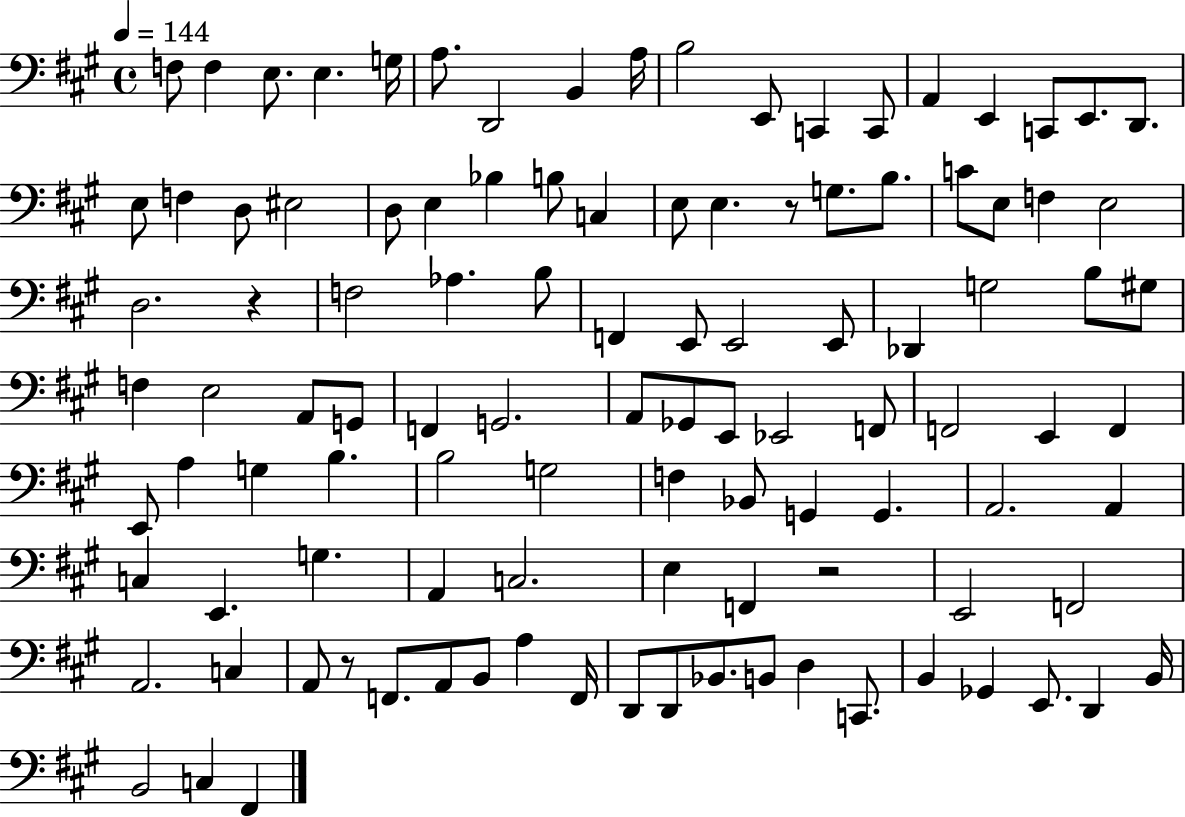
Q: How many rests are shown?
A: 4